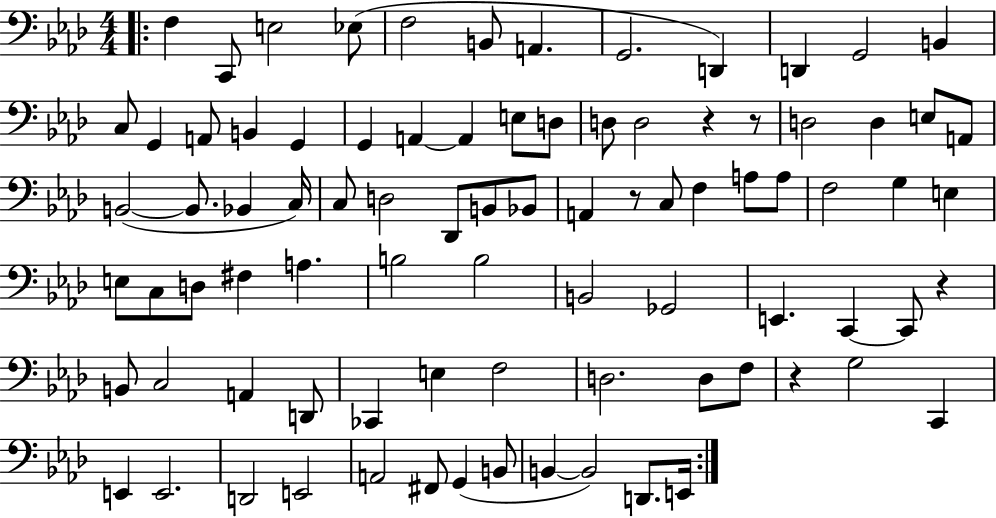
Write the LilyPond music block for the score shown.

{
  \clef bass
  \numericTimeSignature
  \time 4/4
  \key aes \major
  \repeat volta 2 { \bar ".|:" f4 c,8 e2 ees8( | f2 b,8 a,4. | g,2. d,4) | d,4 g,2 b,4 | \break c8 g,4 a,8 b,4 g,4 | g,4 a,4~ a,4 e8 d8 | d8 d2 r4 r8 | d2 d4 e8 a,8 | \break b,2~( b,8. bes,4 c16) | c8 d2 des,8 b,8 bes,8 | a,4 r8 c8 f4 a8 a8 | f2 g4 e4 | \break e8 c8 d8 fis4 a4. | b2 b2 | b,2 ges,2 | e,4. c,4~ c,8 r4 | \break b,8 c2 a,4 d,8 | ces,4 e4 f2 | d2. d8 f8 | r4 g2 c,4 | \break e,4 e,2. | d,2 e,2 | a,2 fis,8 g,4( b,8 | b,4~ b,2) d,8. e,16 | \break }
}